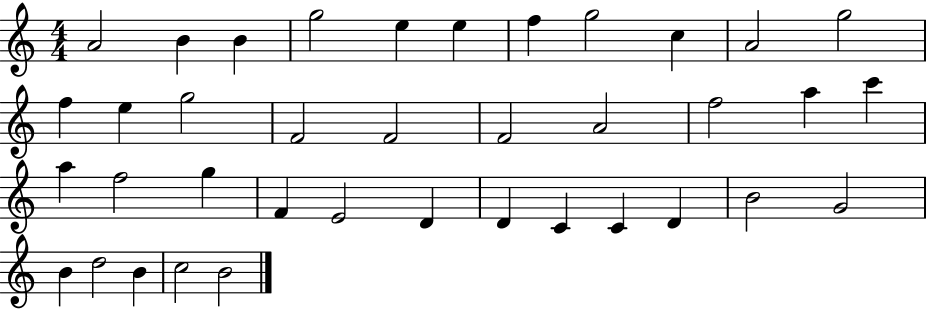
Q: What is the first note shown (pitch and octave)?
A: A4